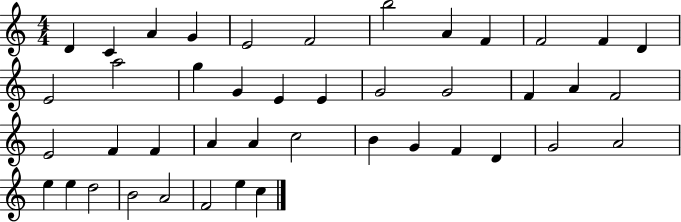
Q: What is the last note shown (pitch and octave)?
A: C5